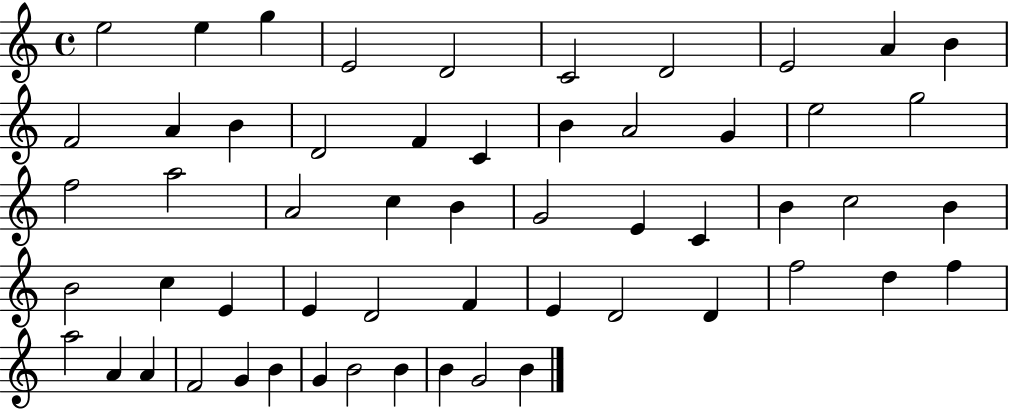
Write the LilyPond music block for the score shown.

{
  \clef treble
  \time 4/4
  \defaultTimeSignature
  \key c \major
  e''2 e''4 g''4 | e'2 d'2 | c'2 d'2 | e'2 a'4 b'4 | \break f'2 a'4 b'4 | d'2 f'4 c'4 | b'4 a'2 g'4 | e''2 g''2 | \break f''2 a''2 | a'2 c''4 b'4 | g'2 e'4 c'4 | b'4 c''2 b'4 | \break b'2 c''4 e'4 | e'4 d'2 f'4 | e'4 d'2 d'4 | f''2 d''4 f''4 | \break a''2 a'4 a'4 | f'2 g'4 b'4 | g'4 b'2 b'4 | b'4 g'2 b'4 | \break \bar "|."
}